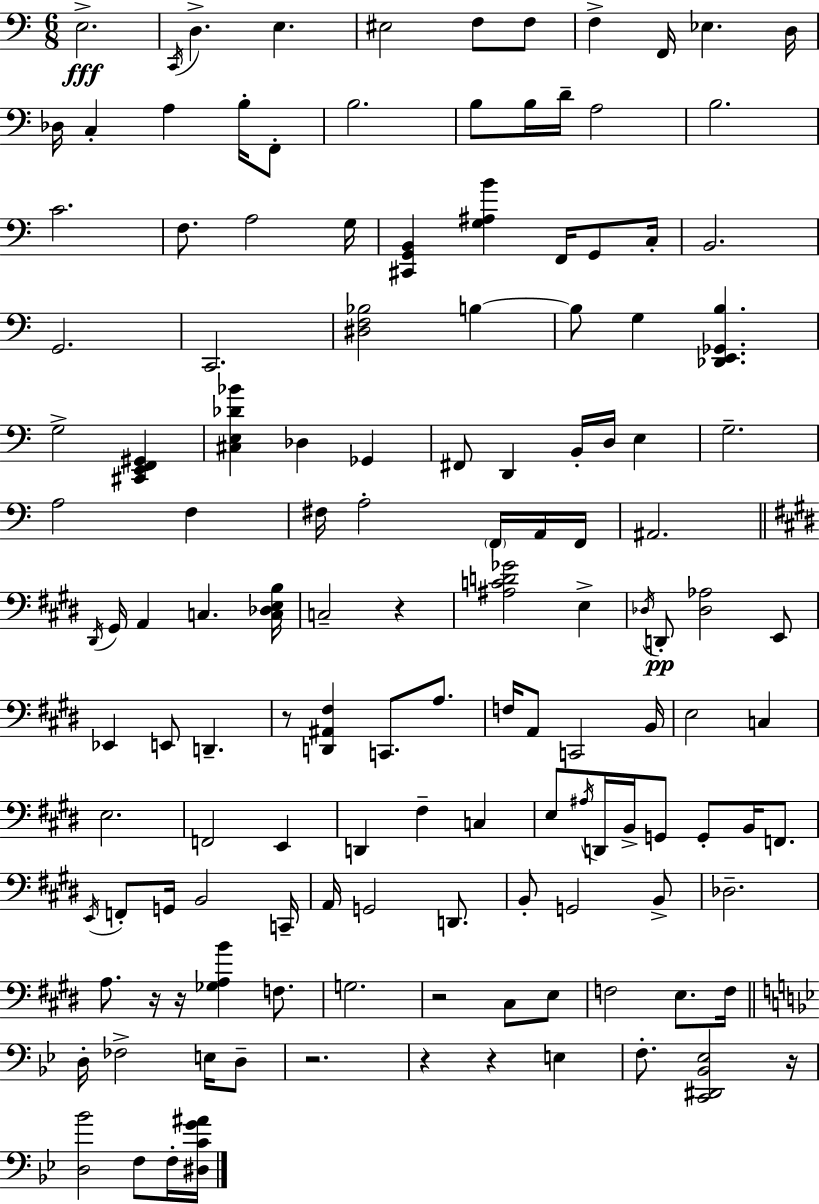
E3/h. {C2/s} D3/q. E3/q. E#3/h F3/e F3/e F3/q F2/s Eb3/q. D3/s Db3/s C3/q A3/q B3/s F2/e B3/h. B3/e B3/s D4/s A3/h B3/h. C4/h. F3/e. A3/h G3/s [C#2,G2,B2]/q [G3,A#3,B4]/q F2/s G2/e C3/s B2/h. G2/h. C2/h. [D#3,F3,Bb3]/h B3/q B3/e G3/q [Db2,E2,Gb2,B3]/q. G3/h [C#2,E2,F2,G#2]/q [C#3,E3,Db4,Bb4]/q Db3/q Gb2/q F#2/e D2/q B2/s D3/s E3/q G3/h. A3/h F3/q F#3/s A3/h F2/s A2/s F2/s A#2/h. {D#2/s} G#2/s A2/q C3/q. [C3,Db3,E3,B3]/s C3/h R/q [A#3,C4,D4,Gb4]/h E3/q {Db3/s} D2/e [Db3,Ab3]/h E2/e Eb2/q E2/e D2/q. R/e [D2,A#2,F#3]/q C2/e. A3/e. F3/s A2/e C2/h B2/s E3/h C3/q E3/h. F2/h E2/q D2/q F#3/q C3/q E3/e {A#3/s} D2/s B2/s G2/e G2/e B2/s F2/e. {E2/s} F2/e G2/s B2/h C2/s A2/s G2/h D2/e. B2/e G2/h B2/e Db3/h. A3/e. R/s R/s [Gb3,A3,B4]/q F3/e. G3/h. R/h C#3/e E3/e F3/h E3/e. F3/s D3/s Fb3/h E3/s D3/e R/h. R/q R/q E3/q F3/e. [C2,D#2,Bb2,Eb3]/h R/s [D3,Bb4]/h F3/e F3/s [D#3,C4,G4,A#4]/s